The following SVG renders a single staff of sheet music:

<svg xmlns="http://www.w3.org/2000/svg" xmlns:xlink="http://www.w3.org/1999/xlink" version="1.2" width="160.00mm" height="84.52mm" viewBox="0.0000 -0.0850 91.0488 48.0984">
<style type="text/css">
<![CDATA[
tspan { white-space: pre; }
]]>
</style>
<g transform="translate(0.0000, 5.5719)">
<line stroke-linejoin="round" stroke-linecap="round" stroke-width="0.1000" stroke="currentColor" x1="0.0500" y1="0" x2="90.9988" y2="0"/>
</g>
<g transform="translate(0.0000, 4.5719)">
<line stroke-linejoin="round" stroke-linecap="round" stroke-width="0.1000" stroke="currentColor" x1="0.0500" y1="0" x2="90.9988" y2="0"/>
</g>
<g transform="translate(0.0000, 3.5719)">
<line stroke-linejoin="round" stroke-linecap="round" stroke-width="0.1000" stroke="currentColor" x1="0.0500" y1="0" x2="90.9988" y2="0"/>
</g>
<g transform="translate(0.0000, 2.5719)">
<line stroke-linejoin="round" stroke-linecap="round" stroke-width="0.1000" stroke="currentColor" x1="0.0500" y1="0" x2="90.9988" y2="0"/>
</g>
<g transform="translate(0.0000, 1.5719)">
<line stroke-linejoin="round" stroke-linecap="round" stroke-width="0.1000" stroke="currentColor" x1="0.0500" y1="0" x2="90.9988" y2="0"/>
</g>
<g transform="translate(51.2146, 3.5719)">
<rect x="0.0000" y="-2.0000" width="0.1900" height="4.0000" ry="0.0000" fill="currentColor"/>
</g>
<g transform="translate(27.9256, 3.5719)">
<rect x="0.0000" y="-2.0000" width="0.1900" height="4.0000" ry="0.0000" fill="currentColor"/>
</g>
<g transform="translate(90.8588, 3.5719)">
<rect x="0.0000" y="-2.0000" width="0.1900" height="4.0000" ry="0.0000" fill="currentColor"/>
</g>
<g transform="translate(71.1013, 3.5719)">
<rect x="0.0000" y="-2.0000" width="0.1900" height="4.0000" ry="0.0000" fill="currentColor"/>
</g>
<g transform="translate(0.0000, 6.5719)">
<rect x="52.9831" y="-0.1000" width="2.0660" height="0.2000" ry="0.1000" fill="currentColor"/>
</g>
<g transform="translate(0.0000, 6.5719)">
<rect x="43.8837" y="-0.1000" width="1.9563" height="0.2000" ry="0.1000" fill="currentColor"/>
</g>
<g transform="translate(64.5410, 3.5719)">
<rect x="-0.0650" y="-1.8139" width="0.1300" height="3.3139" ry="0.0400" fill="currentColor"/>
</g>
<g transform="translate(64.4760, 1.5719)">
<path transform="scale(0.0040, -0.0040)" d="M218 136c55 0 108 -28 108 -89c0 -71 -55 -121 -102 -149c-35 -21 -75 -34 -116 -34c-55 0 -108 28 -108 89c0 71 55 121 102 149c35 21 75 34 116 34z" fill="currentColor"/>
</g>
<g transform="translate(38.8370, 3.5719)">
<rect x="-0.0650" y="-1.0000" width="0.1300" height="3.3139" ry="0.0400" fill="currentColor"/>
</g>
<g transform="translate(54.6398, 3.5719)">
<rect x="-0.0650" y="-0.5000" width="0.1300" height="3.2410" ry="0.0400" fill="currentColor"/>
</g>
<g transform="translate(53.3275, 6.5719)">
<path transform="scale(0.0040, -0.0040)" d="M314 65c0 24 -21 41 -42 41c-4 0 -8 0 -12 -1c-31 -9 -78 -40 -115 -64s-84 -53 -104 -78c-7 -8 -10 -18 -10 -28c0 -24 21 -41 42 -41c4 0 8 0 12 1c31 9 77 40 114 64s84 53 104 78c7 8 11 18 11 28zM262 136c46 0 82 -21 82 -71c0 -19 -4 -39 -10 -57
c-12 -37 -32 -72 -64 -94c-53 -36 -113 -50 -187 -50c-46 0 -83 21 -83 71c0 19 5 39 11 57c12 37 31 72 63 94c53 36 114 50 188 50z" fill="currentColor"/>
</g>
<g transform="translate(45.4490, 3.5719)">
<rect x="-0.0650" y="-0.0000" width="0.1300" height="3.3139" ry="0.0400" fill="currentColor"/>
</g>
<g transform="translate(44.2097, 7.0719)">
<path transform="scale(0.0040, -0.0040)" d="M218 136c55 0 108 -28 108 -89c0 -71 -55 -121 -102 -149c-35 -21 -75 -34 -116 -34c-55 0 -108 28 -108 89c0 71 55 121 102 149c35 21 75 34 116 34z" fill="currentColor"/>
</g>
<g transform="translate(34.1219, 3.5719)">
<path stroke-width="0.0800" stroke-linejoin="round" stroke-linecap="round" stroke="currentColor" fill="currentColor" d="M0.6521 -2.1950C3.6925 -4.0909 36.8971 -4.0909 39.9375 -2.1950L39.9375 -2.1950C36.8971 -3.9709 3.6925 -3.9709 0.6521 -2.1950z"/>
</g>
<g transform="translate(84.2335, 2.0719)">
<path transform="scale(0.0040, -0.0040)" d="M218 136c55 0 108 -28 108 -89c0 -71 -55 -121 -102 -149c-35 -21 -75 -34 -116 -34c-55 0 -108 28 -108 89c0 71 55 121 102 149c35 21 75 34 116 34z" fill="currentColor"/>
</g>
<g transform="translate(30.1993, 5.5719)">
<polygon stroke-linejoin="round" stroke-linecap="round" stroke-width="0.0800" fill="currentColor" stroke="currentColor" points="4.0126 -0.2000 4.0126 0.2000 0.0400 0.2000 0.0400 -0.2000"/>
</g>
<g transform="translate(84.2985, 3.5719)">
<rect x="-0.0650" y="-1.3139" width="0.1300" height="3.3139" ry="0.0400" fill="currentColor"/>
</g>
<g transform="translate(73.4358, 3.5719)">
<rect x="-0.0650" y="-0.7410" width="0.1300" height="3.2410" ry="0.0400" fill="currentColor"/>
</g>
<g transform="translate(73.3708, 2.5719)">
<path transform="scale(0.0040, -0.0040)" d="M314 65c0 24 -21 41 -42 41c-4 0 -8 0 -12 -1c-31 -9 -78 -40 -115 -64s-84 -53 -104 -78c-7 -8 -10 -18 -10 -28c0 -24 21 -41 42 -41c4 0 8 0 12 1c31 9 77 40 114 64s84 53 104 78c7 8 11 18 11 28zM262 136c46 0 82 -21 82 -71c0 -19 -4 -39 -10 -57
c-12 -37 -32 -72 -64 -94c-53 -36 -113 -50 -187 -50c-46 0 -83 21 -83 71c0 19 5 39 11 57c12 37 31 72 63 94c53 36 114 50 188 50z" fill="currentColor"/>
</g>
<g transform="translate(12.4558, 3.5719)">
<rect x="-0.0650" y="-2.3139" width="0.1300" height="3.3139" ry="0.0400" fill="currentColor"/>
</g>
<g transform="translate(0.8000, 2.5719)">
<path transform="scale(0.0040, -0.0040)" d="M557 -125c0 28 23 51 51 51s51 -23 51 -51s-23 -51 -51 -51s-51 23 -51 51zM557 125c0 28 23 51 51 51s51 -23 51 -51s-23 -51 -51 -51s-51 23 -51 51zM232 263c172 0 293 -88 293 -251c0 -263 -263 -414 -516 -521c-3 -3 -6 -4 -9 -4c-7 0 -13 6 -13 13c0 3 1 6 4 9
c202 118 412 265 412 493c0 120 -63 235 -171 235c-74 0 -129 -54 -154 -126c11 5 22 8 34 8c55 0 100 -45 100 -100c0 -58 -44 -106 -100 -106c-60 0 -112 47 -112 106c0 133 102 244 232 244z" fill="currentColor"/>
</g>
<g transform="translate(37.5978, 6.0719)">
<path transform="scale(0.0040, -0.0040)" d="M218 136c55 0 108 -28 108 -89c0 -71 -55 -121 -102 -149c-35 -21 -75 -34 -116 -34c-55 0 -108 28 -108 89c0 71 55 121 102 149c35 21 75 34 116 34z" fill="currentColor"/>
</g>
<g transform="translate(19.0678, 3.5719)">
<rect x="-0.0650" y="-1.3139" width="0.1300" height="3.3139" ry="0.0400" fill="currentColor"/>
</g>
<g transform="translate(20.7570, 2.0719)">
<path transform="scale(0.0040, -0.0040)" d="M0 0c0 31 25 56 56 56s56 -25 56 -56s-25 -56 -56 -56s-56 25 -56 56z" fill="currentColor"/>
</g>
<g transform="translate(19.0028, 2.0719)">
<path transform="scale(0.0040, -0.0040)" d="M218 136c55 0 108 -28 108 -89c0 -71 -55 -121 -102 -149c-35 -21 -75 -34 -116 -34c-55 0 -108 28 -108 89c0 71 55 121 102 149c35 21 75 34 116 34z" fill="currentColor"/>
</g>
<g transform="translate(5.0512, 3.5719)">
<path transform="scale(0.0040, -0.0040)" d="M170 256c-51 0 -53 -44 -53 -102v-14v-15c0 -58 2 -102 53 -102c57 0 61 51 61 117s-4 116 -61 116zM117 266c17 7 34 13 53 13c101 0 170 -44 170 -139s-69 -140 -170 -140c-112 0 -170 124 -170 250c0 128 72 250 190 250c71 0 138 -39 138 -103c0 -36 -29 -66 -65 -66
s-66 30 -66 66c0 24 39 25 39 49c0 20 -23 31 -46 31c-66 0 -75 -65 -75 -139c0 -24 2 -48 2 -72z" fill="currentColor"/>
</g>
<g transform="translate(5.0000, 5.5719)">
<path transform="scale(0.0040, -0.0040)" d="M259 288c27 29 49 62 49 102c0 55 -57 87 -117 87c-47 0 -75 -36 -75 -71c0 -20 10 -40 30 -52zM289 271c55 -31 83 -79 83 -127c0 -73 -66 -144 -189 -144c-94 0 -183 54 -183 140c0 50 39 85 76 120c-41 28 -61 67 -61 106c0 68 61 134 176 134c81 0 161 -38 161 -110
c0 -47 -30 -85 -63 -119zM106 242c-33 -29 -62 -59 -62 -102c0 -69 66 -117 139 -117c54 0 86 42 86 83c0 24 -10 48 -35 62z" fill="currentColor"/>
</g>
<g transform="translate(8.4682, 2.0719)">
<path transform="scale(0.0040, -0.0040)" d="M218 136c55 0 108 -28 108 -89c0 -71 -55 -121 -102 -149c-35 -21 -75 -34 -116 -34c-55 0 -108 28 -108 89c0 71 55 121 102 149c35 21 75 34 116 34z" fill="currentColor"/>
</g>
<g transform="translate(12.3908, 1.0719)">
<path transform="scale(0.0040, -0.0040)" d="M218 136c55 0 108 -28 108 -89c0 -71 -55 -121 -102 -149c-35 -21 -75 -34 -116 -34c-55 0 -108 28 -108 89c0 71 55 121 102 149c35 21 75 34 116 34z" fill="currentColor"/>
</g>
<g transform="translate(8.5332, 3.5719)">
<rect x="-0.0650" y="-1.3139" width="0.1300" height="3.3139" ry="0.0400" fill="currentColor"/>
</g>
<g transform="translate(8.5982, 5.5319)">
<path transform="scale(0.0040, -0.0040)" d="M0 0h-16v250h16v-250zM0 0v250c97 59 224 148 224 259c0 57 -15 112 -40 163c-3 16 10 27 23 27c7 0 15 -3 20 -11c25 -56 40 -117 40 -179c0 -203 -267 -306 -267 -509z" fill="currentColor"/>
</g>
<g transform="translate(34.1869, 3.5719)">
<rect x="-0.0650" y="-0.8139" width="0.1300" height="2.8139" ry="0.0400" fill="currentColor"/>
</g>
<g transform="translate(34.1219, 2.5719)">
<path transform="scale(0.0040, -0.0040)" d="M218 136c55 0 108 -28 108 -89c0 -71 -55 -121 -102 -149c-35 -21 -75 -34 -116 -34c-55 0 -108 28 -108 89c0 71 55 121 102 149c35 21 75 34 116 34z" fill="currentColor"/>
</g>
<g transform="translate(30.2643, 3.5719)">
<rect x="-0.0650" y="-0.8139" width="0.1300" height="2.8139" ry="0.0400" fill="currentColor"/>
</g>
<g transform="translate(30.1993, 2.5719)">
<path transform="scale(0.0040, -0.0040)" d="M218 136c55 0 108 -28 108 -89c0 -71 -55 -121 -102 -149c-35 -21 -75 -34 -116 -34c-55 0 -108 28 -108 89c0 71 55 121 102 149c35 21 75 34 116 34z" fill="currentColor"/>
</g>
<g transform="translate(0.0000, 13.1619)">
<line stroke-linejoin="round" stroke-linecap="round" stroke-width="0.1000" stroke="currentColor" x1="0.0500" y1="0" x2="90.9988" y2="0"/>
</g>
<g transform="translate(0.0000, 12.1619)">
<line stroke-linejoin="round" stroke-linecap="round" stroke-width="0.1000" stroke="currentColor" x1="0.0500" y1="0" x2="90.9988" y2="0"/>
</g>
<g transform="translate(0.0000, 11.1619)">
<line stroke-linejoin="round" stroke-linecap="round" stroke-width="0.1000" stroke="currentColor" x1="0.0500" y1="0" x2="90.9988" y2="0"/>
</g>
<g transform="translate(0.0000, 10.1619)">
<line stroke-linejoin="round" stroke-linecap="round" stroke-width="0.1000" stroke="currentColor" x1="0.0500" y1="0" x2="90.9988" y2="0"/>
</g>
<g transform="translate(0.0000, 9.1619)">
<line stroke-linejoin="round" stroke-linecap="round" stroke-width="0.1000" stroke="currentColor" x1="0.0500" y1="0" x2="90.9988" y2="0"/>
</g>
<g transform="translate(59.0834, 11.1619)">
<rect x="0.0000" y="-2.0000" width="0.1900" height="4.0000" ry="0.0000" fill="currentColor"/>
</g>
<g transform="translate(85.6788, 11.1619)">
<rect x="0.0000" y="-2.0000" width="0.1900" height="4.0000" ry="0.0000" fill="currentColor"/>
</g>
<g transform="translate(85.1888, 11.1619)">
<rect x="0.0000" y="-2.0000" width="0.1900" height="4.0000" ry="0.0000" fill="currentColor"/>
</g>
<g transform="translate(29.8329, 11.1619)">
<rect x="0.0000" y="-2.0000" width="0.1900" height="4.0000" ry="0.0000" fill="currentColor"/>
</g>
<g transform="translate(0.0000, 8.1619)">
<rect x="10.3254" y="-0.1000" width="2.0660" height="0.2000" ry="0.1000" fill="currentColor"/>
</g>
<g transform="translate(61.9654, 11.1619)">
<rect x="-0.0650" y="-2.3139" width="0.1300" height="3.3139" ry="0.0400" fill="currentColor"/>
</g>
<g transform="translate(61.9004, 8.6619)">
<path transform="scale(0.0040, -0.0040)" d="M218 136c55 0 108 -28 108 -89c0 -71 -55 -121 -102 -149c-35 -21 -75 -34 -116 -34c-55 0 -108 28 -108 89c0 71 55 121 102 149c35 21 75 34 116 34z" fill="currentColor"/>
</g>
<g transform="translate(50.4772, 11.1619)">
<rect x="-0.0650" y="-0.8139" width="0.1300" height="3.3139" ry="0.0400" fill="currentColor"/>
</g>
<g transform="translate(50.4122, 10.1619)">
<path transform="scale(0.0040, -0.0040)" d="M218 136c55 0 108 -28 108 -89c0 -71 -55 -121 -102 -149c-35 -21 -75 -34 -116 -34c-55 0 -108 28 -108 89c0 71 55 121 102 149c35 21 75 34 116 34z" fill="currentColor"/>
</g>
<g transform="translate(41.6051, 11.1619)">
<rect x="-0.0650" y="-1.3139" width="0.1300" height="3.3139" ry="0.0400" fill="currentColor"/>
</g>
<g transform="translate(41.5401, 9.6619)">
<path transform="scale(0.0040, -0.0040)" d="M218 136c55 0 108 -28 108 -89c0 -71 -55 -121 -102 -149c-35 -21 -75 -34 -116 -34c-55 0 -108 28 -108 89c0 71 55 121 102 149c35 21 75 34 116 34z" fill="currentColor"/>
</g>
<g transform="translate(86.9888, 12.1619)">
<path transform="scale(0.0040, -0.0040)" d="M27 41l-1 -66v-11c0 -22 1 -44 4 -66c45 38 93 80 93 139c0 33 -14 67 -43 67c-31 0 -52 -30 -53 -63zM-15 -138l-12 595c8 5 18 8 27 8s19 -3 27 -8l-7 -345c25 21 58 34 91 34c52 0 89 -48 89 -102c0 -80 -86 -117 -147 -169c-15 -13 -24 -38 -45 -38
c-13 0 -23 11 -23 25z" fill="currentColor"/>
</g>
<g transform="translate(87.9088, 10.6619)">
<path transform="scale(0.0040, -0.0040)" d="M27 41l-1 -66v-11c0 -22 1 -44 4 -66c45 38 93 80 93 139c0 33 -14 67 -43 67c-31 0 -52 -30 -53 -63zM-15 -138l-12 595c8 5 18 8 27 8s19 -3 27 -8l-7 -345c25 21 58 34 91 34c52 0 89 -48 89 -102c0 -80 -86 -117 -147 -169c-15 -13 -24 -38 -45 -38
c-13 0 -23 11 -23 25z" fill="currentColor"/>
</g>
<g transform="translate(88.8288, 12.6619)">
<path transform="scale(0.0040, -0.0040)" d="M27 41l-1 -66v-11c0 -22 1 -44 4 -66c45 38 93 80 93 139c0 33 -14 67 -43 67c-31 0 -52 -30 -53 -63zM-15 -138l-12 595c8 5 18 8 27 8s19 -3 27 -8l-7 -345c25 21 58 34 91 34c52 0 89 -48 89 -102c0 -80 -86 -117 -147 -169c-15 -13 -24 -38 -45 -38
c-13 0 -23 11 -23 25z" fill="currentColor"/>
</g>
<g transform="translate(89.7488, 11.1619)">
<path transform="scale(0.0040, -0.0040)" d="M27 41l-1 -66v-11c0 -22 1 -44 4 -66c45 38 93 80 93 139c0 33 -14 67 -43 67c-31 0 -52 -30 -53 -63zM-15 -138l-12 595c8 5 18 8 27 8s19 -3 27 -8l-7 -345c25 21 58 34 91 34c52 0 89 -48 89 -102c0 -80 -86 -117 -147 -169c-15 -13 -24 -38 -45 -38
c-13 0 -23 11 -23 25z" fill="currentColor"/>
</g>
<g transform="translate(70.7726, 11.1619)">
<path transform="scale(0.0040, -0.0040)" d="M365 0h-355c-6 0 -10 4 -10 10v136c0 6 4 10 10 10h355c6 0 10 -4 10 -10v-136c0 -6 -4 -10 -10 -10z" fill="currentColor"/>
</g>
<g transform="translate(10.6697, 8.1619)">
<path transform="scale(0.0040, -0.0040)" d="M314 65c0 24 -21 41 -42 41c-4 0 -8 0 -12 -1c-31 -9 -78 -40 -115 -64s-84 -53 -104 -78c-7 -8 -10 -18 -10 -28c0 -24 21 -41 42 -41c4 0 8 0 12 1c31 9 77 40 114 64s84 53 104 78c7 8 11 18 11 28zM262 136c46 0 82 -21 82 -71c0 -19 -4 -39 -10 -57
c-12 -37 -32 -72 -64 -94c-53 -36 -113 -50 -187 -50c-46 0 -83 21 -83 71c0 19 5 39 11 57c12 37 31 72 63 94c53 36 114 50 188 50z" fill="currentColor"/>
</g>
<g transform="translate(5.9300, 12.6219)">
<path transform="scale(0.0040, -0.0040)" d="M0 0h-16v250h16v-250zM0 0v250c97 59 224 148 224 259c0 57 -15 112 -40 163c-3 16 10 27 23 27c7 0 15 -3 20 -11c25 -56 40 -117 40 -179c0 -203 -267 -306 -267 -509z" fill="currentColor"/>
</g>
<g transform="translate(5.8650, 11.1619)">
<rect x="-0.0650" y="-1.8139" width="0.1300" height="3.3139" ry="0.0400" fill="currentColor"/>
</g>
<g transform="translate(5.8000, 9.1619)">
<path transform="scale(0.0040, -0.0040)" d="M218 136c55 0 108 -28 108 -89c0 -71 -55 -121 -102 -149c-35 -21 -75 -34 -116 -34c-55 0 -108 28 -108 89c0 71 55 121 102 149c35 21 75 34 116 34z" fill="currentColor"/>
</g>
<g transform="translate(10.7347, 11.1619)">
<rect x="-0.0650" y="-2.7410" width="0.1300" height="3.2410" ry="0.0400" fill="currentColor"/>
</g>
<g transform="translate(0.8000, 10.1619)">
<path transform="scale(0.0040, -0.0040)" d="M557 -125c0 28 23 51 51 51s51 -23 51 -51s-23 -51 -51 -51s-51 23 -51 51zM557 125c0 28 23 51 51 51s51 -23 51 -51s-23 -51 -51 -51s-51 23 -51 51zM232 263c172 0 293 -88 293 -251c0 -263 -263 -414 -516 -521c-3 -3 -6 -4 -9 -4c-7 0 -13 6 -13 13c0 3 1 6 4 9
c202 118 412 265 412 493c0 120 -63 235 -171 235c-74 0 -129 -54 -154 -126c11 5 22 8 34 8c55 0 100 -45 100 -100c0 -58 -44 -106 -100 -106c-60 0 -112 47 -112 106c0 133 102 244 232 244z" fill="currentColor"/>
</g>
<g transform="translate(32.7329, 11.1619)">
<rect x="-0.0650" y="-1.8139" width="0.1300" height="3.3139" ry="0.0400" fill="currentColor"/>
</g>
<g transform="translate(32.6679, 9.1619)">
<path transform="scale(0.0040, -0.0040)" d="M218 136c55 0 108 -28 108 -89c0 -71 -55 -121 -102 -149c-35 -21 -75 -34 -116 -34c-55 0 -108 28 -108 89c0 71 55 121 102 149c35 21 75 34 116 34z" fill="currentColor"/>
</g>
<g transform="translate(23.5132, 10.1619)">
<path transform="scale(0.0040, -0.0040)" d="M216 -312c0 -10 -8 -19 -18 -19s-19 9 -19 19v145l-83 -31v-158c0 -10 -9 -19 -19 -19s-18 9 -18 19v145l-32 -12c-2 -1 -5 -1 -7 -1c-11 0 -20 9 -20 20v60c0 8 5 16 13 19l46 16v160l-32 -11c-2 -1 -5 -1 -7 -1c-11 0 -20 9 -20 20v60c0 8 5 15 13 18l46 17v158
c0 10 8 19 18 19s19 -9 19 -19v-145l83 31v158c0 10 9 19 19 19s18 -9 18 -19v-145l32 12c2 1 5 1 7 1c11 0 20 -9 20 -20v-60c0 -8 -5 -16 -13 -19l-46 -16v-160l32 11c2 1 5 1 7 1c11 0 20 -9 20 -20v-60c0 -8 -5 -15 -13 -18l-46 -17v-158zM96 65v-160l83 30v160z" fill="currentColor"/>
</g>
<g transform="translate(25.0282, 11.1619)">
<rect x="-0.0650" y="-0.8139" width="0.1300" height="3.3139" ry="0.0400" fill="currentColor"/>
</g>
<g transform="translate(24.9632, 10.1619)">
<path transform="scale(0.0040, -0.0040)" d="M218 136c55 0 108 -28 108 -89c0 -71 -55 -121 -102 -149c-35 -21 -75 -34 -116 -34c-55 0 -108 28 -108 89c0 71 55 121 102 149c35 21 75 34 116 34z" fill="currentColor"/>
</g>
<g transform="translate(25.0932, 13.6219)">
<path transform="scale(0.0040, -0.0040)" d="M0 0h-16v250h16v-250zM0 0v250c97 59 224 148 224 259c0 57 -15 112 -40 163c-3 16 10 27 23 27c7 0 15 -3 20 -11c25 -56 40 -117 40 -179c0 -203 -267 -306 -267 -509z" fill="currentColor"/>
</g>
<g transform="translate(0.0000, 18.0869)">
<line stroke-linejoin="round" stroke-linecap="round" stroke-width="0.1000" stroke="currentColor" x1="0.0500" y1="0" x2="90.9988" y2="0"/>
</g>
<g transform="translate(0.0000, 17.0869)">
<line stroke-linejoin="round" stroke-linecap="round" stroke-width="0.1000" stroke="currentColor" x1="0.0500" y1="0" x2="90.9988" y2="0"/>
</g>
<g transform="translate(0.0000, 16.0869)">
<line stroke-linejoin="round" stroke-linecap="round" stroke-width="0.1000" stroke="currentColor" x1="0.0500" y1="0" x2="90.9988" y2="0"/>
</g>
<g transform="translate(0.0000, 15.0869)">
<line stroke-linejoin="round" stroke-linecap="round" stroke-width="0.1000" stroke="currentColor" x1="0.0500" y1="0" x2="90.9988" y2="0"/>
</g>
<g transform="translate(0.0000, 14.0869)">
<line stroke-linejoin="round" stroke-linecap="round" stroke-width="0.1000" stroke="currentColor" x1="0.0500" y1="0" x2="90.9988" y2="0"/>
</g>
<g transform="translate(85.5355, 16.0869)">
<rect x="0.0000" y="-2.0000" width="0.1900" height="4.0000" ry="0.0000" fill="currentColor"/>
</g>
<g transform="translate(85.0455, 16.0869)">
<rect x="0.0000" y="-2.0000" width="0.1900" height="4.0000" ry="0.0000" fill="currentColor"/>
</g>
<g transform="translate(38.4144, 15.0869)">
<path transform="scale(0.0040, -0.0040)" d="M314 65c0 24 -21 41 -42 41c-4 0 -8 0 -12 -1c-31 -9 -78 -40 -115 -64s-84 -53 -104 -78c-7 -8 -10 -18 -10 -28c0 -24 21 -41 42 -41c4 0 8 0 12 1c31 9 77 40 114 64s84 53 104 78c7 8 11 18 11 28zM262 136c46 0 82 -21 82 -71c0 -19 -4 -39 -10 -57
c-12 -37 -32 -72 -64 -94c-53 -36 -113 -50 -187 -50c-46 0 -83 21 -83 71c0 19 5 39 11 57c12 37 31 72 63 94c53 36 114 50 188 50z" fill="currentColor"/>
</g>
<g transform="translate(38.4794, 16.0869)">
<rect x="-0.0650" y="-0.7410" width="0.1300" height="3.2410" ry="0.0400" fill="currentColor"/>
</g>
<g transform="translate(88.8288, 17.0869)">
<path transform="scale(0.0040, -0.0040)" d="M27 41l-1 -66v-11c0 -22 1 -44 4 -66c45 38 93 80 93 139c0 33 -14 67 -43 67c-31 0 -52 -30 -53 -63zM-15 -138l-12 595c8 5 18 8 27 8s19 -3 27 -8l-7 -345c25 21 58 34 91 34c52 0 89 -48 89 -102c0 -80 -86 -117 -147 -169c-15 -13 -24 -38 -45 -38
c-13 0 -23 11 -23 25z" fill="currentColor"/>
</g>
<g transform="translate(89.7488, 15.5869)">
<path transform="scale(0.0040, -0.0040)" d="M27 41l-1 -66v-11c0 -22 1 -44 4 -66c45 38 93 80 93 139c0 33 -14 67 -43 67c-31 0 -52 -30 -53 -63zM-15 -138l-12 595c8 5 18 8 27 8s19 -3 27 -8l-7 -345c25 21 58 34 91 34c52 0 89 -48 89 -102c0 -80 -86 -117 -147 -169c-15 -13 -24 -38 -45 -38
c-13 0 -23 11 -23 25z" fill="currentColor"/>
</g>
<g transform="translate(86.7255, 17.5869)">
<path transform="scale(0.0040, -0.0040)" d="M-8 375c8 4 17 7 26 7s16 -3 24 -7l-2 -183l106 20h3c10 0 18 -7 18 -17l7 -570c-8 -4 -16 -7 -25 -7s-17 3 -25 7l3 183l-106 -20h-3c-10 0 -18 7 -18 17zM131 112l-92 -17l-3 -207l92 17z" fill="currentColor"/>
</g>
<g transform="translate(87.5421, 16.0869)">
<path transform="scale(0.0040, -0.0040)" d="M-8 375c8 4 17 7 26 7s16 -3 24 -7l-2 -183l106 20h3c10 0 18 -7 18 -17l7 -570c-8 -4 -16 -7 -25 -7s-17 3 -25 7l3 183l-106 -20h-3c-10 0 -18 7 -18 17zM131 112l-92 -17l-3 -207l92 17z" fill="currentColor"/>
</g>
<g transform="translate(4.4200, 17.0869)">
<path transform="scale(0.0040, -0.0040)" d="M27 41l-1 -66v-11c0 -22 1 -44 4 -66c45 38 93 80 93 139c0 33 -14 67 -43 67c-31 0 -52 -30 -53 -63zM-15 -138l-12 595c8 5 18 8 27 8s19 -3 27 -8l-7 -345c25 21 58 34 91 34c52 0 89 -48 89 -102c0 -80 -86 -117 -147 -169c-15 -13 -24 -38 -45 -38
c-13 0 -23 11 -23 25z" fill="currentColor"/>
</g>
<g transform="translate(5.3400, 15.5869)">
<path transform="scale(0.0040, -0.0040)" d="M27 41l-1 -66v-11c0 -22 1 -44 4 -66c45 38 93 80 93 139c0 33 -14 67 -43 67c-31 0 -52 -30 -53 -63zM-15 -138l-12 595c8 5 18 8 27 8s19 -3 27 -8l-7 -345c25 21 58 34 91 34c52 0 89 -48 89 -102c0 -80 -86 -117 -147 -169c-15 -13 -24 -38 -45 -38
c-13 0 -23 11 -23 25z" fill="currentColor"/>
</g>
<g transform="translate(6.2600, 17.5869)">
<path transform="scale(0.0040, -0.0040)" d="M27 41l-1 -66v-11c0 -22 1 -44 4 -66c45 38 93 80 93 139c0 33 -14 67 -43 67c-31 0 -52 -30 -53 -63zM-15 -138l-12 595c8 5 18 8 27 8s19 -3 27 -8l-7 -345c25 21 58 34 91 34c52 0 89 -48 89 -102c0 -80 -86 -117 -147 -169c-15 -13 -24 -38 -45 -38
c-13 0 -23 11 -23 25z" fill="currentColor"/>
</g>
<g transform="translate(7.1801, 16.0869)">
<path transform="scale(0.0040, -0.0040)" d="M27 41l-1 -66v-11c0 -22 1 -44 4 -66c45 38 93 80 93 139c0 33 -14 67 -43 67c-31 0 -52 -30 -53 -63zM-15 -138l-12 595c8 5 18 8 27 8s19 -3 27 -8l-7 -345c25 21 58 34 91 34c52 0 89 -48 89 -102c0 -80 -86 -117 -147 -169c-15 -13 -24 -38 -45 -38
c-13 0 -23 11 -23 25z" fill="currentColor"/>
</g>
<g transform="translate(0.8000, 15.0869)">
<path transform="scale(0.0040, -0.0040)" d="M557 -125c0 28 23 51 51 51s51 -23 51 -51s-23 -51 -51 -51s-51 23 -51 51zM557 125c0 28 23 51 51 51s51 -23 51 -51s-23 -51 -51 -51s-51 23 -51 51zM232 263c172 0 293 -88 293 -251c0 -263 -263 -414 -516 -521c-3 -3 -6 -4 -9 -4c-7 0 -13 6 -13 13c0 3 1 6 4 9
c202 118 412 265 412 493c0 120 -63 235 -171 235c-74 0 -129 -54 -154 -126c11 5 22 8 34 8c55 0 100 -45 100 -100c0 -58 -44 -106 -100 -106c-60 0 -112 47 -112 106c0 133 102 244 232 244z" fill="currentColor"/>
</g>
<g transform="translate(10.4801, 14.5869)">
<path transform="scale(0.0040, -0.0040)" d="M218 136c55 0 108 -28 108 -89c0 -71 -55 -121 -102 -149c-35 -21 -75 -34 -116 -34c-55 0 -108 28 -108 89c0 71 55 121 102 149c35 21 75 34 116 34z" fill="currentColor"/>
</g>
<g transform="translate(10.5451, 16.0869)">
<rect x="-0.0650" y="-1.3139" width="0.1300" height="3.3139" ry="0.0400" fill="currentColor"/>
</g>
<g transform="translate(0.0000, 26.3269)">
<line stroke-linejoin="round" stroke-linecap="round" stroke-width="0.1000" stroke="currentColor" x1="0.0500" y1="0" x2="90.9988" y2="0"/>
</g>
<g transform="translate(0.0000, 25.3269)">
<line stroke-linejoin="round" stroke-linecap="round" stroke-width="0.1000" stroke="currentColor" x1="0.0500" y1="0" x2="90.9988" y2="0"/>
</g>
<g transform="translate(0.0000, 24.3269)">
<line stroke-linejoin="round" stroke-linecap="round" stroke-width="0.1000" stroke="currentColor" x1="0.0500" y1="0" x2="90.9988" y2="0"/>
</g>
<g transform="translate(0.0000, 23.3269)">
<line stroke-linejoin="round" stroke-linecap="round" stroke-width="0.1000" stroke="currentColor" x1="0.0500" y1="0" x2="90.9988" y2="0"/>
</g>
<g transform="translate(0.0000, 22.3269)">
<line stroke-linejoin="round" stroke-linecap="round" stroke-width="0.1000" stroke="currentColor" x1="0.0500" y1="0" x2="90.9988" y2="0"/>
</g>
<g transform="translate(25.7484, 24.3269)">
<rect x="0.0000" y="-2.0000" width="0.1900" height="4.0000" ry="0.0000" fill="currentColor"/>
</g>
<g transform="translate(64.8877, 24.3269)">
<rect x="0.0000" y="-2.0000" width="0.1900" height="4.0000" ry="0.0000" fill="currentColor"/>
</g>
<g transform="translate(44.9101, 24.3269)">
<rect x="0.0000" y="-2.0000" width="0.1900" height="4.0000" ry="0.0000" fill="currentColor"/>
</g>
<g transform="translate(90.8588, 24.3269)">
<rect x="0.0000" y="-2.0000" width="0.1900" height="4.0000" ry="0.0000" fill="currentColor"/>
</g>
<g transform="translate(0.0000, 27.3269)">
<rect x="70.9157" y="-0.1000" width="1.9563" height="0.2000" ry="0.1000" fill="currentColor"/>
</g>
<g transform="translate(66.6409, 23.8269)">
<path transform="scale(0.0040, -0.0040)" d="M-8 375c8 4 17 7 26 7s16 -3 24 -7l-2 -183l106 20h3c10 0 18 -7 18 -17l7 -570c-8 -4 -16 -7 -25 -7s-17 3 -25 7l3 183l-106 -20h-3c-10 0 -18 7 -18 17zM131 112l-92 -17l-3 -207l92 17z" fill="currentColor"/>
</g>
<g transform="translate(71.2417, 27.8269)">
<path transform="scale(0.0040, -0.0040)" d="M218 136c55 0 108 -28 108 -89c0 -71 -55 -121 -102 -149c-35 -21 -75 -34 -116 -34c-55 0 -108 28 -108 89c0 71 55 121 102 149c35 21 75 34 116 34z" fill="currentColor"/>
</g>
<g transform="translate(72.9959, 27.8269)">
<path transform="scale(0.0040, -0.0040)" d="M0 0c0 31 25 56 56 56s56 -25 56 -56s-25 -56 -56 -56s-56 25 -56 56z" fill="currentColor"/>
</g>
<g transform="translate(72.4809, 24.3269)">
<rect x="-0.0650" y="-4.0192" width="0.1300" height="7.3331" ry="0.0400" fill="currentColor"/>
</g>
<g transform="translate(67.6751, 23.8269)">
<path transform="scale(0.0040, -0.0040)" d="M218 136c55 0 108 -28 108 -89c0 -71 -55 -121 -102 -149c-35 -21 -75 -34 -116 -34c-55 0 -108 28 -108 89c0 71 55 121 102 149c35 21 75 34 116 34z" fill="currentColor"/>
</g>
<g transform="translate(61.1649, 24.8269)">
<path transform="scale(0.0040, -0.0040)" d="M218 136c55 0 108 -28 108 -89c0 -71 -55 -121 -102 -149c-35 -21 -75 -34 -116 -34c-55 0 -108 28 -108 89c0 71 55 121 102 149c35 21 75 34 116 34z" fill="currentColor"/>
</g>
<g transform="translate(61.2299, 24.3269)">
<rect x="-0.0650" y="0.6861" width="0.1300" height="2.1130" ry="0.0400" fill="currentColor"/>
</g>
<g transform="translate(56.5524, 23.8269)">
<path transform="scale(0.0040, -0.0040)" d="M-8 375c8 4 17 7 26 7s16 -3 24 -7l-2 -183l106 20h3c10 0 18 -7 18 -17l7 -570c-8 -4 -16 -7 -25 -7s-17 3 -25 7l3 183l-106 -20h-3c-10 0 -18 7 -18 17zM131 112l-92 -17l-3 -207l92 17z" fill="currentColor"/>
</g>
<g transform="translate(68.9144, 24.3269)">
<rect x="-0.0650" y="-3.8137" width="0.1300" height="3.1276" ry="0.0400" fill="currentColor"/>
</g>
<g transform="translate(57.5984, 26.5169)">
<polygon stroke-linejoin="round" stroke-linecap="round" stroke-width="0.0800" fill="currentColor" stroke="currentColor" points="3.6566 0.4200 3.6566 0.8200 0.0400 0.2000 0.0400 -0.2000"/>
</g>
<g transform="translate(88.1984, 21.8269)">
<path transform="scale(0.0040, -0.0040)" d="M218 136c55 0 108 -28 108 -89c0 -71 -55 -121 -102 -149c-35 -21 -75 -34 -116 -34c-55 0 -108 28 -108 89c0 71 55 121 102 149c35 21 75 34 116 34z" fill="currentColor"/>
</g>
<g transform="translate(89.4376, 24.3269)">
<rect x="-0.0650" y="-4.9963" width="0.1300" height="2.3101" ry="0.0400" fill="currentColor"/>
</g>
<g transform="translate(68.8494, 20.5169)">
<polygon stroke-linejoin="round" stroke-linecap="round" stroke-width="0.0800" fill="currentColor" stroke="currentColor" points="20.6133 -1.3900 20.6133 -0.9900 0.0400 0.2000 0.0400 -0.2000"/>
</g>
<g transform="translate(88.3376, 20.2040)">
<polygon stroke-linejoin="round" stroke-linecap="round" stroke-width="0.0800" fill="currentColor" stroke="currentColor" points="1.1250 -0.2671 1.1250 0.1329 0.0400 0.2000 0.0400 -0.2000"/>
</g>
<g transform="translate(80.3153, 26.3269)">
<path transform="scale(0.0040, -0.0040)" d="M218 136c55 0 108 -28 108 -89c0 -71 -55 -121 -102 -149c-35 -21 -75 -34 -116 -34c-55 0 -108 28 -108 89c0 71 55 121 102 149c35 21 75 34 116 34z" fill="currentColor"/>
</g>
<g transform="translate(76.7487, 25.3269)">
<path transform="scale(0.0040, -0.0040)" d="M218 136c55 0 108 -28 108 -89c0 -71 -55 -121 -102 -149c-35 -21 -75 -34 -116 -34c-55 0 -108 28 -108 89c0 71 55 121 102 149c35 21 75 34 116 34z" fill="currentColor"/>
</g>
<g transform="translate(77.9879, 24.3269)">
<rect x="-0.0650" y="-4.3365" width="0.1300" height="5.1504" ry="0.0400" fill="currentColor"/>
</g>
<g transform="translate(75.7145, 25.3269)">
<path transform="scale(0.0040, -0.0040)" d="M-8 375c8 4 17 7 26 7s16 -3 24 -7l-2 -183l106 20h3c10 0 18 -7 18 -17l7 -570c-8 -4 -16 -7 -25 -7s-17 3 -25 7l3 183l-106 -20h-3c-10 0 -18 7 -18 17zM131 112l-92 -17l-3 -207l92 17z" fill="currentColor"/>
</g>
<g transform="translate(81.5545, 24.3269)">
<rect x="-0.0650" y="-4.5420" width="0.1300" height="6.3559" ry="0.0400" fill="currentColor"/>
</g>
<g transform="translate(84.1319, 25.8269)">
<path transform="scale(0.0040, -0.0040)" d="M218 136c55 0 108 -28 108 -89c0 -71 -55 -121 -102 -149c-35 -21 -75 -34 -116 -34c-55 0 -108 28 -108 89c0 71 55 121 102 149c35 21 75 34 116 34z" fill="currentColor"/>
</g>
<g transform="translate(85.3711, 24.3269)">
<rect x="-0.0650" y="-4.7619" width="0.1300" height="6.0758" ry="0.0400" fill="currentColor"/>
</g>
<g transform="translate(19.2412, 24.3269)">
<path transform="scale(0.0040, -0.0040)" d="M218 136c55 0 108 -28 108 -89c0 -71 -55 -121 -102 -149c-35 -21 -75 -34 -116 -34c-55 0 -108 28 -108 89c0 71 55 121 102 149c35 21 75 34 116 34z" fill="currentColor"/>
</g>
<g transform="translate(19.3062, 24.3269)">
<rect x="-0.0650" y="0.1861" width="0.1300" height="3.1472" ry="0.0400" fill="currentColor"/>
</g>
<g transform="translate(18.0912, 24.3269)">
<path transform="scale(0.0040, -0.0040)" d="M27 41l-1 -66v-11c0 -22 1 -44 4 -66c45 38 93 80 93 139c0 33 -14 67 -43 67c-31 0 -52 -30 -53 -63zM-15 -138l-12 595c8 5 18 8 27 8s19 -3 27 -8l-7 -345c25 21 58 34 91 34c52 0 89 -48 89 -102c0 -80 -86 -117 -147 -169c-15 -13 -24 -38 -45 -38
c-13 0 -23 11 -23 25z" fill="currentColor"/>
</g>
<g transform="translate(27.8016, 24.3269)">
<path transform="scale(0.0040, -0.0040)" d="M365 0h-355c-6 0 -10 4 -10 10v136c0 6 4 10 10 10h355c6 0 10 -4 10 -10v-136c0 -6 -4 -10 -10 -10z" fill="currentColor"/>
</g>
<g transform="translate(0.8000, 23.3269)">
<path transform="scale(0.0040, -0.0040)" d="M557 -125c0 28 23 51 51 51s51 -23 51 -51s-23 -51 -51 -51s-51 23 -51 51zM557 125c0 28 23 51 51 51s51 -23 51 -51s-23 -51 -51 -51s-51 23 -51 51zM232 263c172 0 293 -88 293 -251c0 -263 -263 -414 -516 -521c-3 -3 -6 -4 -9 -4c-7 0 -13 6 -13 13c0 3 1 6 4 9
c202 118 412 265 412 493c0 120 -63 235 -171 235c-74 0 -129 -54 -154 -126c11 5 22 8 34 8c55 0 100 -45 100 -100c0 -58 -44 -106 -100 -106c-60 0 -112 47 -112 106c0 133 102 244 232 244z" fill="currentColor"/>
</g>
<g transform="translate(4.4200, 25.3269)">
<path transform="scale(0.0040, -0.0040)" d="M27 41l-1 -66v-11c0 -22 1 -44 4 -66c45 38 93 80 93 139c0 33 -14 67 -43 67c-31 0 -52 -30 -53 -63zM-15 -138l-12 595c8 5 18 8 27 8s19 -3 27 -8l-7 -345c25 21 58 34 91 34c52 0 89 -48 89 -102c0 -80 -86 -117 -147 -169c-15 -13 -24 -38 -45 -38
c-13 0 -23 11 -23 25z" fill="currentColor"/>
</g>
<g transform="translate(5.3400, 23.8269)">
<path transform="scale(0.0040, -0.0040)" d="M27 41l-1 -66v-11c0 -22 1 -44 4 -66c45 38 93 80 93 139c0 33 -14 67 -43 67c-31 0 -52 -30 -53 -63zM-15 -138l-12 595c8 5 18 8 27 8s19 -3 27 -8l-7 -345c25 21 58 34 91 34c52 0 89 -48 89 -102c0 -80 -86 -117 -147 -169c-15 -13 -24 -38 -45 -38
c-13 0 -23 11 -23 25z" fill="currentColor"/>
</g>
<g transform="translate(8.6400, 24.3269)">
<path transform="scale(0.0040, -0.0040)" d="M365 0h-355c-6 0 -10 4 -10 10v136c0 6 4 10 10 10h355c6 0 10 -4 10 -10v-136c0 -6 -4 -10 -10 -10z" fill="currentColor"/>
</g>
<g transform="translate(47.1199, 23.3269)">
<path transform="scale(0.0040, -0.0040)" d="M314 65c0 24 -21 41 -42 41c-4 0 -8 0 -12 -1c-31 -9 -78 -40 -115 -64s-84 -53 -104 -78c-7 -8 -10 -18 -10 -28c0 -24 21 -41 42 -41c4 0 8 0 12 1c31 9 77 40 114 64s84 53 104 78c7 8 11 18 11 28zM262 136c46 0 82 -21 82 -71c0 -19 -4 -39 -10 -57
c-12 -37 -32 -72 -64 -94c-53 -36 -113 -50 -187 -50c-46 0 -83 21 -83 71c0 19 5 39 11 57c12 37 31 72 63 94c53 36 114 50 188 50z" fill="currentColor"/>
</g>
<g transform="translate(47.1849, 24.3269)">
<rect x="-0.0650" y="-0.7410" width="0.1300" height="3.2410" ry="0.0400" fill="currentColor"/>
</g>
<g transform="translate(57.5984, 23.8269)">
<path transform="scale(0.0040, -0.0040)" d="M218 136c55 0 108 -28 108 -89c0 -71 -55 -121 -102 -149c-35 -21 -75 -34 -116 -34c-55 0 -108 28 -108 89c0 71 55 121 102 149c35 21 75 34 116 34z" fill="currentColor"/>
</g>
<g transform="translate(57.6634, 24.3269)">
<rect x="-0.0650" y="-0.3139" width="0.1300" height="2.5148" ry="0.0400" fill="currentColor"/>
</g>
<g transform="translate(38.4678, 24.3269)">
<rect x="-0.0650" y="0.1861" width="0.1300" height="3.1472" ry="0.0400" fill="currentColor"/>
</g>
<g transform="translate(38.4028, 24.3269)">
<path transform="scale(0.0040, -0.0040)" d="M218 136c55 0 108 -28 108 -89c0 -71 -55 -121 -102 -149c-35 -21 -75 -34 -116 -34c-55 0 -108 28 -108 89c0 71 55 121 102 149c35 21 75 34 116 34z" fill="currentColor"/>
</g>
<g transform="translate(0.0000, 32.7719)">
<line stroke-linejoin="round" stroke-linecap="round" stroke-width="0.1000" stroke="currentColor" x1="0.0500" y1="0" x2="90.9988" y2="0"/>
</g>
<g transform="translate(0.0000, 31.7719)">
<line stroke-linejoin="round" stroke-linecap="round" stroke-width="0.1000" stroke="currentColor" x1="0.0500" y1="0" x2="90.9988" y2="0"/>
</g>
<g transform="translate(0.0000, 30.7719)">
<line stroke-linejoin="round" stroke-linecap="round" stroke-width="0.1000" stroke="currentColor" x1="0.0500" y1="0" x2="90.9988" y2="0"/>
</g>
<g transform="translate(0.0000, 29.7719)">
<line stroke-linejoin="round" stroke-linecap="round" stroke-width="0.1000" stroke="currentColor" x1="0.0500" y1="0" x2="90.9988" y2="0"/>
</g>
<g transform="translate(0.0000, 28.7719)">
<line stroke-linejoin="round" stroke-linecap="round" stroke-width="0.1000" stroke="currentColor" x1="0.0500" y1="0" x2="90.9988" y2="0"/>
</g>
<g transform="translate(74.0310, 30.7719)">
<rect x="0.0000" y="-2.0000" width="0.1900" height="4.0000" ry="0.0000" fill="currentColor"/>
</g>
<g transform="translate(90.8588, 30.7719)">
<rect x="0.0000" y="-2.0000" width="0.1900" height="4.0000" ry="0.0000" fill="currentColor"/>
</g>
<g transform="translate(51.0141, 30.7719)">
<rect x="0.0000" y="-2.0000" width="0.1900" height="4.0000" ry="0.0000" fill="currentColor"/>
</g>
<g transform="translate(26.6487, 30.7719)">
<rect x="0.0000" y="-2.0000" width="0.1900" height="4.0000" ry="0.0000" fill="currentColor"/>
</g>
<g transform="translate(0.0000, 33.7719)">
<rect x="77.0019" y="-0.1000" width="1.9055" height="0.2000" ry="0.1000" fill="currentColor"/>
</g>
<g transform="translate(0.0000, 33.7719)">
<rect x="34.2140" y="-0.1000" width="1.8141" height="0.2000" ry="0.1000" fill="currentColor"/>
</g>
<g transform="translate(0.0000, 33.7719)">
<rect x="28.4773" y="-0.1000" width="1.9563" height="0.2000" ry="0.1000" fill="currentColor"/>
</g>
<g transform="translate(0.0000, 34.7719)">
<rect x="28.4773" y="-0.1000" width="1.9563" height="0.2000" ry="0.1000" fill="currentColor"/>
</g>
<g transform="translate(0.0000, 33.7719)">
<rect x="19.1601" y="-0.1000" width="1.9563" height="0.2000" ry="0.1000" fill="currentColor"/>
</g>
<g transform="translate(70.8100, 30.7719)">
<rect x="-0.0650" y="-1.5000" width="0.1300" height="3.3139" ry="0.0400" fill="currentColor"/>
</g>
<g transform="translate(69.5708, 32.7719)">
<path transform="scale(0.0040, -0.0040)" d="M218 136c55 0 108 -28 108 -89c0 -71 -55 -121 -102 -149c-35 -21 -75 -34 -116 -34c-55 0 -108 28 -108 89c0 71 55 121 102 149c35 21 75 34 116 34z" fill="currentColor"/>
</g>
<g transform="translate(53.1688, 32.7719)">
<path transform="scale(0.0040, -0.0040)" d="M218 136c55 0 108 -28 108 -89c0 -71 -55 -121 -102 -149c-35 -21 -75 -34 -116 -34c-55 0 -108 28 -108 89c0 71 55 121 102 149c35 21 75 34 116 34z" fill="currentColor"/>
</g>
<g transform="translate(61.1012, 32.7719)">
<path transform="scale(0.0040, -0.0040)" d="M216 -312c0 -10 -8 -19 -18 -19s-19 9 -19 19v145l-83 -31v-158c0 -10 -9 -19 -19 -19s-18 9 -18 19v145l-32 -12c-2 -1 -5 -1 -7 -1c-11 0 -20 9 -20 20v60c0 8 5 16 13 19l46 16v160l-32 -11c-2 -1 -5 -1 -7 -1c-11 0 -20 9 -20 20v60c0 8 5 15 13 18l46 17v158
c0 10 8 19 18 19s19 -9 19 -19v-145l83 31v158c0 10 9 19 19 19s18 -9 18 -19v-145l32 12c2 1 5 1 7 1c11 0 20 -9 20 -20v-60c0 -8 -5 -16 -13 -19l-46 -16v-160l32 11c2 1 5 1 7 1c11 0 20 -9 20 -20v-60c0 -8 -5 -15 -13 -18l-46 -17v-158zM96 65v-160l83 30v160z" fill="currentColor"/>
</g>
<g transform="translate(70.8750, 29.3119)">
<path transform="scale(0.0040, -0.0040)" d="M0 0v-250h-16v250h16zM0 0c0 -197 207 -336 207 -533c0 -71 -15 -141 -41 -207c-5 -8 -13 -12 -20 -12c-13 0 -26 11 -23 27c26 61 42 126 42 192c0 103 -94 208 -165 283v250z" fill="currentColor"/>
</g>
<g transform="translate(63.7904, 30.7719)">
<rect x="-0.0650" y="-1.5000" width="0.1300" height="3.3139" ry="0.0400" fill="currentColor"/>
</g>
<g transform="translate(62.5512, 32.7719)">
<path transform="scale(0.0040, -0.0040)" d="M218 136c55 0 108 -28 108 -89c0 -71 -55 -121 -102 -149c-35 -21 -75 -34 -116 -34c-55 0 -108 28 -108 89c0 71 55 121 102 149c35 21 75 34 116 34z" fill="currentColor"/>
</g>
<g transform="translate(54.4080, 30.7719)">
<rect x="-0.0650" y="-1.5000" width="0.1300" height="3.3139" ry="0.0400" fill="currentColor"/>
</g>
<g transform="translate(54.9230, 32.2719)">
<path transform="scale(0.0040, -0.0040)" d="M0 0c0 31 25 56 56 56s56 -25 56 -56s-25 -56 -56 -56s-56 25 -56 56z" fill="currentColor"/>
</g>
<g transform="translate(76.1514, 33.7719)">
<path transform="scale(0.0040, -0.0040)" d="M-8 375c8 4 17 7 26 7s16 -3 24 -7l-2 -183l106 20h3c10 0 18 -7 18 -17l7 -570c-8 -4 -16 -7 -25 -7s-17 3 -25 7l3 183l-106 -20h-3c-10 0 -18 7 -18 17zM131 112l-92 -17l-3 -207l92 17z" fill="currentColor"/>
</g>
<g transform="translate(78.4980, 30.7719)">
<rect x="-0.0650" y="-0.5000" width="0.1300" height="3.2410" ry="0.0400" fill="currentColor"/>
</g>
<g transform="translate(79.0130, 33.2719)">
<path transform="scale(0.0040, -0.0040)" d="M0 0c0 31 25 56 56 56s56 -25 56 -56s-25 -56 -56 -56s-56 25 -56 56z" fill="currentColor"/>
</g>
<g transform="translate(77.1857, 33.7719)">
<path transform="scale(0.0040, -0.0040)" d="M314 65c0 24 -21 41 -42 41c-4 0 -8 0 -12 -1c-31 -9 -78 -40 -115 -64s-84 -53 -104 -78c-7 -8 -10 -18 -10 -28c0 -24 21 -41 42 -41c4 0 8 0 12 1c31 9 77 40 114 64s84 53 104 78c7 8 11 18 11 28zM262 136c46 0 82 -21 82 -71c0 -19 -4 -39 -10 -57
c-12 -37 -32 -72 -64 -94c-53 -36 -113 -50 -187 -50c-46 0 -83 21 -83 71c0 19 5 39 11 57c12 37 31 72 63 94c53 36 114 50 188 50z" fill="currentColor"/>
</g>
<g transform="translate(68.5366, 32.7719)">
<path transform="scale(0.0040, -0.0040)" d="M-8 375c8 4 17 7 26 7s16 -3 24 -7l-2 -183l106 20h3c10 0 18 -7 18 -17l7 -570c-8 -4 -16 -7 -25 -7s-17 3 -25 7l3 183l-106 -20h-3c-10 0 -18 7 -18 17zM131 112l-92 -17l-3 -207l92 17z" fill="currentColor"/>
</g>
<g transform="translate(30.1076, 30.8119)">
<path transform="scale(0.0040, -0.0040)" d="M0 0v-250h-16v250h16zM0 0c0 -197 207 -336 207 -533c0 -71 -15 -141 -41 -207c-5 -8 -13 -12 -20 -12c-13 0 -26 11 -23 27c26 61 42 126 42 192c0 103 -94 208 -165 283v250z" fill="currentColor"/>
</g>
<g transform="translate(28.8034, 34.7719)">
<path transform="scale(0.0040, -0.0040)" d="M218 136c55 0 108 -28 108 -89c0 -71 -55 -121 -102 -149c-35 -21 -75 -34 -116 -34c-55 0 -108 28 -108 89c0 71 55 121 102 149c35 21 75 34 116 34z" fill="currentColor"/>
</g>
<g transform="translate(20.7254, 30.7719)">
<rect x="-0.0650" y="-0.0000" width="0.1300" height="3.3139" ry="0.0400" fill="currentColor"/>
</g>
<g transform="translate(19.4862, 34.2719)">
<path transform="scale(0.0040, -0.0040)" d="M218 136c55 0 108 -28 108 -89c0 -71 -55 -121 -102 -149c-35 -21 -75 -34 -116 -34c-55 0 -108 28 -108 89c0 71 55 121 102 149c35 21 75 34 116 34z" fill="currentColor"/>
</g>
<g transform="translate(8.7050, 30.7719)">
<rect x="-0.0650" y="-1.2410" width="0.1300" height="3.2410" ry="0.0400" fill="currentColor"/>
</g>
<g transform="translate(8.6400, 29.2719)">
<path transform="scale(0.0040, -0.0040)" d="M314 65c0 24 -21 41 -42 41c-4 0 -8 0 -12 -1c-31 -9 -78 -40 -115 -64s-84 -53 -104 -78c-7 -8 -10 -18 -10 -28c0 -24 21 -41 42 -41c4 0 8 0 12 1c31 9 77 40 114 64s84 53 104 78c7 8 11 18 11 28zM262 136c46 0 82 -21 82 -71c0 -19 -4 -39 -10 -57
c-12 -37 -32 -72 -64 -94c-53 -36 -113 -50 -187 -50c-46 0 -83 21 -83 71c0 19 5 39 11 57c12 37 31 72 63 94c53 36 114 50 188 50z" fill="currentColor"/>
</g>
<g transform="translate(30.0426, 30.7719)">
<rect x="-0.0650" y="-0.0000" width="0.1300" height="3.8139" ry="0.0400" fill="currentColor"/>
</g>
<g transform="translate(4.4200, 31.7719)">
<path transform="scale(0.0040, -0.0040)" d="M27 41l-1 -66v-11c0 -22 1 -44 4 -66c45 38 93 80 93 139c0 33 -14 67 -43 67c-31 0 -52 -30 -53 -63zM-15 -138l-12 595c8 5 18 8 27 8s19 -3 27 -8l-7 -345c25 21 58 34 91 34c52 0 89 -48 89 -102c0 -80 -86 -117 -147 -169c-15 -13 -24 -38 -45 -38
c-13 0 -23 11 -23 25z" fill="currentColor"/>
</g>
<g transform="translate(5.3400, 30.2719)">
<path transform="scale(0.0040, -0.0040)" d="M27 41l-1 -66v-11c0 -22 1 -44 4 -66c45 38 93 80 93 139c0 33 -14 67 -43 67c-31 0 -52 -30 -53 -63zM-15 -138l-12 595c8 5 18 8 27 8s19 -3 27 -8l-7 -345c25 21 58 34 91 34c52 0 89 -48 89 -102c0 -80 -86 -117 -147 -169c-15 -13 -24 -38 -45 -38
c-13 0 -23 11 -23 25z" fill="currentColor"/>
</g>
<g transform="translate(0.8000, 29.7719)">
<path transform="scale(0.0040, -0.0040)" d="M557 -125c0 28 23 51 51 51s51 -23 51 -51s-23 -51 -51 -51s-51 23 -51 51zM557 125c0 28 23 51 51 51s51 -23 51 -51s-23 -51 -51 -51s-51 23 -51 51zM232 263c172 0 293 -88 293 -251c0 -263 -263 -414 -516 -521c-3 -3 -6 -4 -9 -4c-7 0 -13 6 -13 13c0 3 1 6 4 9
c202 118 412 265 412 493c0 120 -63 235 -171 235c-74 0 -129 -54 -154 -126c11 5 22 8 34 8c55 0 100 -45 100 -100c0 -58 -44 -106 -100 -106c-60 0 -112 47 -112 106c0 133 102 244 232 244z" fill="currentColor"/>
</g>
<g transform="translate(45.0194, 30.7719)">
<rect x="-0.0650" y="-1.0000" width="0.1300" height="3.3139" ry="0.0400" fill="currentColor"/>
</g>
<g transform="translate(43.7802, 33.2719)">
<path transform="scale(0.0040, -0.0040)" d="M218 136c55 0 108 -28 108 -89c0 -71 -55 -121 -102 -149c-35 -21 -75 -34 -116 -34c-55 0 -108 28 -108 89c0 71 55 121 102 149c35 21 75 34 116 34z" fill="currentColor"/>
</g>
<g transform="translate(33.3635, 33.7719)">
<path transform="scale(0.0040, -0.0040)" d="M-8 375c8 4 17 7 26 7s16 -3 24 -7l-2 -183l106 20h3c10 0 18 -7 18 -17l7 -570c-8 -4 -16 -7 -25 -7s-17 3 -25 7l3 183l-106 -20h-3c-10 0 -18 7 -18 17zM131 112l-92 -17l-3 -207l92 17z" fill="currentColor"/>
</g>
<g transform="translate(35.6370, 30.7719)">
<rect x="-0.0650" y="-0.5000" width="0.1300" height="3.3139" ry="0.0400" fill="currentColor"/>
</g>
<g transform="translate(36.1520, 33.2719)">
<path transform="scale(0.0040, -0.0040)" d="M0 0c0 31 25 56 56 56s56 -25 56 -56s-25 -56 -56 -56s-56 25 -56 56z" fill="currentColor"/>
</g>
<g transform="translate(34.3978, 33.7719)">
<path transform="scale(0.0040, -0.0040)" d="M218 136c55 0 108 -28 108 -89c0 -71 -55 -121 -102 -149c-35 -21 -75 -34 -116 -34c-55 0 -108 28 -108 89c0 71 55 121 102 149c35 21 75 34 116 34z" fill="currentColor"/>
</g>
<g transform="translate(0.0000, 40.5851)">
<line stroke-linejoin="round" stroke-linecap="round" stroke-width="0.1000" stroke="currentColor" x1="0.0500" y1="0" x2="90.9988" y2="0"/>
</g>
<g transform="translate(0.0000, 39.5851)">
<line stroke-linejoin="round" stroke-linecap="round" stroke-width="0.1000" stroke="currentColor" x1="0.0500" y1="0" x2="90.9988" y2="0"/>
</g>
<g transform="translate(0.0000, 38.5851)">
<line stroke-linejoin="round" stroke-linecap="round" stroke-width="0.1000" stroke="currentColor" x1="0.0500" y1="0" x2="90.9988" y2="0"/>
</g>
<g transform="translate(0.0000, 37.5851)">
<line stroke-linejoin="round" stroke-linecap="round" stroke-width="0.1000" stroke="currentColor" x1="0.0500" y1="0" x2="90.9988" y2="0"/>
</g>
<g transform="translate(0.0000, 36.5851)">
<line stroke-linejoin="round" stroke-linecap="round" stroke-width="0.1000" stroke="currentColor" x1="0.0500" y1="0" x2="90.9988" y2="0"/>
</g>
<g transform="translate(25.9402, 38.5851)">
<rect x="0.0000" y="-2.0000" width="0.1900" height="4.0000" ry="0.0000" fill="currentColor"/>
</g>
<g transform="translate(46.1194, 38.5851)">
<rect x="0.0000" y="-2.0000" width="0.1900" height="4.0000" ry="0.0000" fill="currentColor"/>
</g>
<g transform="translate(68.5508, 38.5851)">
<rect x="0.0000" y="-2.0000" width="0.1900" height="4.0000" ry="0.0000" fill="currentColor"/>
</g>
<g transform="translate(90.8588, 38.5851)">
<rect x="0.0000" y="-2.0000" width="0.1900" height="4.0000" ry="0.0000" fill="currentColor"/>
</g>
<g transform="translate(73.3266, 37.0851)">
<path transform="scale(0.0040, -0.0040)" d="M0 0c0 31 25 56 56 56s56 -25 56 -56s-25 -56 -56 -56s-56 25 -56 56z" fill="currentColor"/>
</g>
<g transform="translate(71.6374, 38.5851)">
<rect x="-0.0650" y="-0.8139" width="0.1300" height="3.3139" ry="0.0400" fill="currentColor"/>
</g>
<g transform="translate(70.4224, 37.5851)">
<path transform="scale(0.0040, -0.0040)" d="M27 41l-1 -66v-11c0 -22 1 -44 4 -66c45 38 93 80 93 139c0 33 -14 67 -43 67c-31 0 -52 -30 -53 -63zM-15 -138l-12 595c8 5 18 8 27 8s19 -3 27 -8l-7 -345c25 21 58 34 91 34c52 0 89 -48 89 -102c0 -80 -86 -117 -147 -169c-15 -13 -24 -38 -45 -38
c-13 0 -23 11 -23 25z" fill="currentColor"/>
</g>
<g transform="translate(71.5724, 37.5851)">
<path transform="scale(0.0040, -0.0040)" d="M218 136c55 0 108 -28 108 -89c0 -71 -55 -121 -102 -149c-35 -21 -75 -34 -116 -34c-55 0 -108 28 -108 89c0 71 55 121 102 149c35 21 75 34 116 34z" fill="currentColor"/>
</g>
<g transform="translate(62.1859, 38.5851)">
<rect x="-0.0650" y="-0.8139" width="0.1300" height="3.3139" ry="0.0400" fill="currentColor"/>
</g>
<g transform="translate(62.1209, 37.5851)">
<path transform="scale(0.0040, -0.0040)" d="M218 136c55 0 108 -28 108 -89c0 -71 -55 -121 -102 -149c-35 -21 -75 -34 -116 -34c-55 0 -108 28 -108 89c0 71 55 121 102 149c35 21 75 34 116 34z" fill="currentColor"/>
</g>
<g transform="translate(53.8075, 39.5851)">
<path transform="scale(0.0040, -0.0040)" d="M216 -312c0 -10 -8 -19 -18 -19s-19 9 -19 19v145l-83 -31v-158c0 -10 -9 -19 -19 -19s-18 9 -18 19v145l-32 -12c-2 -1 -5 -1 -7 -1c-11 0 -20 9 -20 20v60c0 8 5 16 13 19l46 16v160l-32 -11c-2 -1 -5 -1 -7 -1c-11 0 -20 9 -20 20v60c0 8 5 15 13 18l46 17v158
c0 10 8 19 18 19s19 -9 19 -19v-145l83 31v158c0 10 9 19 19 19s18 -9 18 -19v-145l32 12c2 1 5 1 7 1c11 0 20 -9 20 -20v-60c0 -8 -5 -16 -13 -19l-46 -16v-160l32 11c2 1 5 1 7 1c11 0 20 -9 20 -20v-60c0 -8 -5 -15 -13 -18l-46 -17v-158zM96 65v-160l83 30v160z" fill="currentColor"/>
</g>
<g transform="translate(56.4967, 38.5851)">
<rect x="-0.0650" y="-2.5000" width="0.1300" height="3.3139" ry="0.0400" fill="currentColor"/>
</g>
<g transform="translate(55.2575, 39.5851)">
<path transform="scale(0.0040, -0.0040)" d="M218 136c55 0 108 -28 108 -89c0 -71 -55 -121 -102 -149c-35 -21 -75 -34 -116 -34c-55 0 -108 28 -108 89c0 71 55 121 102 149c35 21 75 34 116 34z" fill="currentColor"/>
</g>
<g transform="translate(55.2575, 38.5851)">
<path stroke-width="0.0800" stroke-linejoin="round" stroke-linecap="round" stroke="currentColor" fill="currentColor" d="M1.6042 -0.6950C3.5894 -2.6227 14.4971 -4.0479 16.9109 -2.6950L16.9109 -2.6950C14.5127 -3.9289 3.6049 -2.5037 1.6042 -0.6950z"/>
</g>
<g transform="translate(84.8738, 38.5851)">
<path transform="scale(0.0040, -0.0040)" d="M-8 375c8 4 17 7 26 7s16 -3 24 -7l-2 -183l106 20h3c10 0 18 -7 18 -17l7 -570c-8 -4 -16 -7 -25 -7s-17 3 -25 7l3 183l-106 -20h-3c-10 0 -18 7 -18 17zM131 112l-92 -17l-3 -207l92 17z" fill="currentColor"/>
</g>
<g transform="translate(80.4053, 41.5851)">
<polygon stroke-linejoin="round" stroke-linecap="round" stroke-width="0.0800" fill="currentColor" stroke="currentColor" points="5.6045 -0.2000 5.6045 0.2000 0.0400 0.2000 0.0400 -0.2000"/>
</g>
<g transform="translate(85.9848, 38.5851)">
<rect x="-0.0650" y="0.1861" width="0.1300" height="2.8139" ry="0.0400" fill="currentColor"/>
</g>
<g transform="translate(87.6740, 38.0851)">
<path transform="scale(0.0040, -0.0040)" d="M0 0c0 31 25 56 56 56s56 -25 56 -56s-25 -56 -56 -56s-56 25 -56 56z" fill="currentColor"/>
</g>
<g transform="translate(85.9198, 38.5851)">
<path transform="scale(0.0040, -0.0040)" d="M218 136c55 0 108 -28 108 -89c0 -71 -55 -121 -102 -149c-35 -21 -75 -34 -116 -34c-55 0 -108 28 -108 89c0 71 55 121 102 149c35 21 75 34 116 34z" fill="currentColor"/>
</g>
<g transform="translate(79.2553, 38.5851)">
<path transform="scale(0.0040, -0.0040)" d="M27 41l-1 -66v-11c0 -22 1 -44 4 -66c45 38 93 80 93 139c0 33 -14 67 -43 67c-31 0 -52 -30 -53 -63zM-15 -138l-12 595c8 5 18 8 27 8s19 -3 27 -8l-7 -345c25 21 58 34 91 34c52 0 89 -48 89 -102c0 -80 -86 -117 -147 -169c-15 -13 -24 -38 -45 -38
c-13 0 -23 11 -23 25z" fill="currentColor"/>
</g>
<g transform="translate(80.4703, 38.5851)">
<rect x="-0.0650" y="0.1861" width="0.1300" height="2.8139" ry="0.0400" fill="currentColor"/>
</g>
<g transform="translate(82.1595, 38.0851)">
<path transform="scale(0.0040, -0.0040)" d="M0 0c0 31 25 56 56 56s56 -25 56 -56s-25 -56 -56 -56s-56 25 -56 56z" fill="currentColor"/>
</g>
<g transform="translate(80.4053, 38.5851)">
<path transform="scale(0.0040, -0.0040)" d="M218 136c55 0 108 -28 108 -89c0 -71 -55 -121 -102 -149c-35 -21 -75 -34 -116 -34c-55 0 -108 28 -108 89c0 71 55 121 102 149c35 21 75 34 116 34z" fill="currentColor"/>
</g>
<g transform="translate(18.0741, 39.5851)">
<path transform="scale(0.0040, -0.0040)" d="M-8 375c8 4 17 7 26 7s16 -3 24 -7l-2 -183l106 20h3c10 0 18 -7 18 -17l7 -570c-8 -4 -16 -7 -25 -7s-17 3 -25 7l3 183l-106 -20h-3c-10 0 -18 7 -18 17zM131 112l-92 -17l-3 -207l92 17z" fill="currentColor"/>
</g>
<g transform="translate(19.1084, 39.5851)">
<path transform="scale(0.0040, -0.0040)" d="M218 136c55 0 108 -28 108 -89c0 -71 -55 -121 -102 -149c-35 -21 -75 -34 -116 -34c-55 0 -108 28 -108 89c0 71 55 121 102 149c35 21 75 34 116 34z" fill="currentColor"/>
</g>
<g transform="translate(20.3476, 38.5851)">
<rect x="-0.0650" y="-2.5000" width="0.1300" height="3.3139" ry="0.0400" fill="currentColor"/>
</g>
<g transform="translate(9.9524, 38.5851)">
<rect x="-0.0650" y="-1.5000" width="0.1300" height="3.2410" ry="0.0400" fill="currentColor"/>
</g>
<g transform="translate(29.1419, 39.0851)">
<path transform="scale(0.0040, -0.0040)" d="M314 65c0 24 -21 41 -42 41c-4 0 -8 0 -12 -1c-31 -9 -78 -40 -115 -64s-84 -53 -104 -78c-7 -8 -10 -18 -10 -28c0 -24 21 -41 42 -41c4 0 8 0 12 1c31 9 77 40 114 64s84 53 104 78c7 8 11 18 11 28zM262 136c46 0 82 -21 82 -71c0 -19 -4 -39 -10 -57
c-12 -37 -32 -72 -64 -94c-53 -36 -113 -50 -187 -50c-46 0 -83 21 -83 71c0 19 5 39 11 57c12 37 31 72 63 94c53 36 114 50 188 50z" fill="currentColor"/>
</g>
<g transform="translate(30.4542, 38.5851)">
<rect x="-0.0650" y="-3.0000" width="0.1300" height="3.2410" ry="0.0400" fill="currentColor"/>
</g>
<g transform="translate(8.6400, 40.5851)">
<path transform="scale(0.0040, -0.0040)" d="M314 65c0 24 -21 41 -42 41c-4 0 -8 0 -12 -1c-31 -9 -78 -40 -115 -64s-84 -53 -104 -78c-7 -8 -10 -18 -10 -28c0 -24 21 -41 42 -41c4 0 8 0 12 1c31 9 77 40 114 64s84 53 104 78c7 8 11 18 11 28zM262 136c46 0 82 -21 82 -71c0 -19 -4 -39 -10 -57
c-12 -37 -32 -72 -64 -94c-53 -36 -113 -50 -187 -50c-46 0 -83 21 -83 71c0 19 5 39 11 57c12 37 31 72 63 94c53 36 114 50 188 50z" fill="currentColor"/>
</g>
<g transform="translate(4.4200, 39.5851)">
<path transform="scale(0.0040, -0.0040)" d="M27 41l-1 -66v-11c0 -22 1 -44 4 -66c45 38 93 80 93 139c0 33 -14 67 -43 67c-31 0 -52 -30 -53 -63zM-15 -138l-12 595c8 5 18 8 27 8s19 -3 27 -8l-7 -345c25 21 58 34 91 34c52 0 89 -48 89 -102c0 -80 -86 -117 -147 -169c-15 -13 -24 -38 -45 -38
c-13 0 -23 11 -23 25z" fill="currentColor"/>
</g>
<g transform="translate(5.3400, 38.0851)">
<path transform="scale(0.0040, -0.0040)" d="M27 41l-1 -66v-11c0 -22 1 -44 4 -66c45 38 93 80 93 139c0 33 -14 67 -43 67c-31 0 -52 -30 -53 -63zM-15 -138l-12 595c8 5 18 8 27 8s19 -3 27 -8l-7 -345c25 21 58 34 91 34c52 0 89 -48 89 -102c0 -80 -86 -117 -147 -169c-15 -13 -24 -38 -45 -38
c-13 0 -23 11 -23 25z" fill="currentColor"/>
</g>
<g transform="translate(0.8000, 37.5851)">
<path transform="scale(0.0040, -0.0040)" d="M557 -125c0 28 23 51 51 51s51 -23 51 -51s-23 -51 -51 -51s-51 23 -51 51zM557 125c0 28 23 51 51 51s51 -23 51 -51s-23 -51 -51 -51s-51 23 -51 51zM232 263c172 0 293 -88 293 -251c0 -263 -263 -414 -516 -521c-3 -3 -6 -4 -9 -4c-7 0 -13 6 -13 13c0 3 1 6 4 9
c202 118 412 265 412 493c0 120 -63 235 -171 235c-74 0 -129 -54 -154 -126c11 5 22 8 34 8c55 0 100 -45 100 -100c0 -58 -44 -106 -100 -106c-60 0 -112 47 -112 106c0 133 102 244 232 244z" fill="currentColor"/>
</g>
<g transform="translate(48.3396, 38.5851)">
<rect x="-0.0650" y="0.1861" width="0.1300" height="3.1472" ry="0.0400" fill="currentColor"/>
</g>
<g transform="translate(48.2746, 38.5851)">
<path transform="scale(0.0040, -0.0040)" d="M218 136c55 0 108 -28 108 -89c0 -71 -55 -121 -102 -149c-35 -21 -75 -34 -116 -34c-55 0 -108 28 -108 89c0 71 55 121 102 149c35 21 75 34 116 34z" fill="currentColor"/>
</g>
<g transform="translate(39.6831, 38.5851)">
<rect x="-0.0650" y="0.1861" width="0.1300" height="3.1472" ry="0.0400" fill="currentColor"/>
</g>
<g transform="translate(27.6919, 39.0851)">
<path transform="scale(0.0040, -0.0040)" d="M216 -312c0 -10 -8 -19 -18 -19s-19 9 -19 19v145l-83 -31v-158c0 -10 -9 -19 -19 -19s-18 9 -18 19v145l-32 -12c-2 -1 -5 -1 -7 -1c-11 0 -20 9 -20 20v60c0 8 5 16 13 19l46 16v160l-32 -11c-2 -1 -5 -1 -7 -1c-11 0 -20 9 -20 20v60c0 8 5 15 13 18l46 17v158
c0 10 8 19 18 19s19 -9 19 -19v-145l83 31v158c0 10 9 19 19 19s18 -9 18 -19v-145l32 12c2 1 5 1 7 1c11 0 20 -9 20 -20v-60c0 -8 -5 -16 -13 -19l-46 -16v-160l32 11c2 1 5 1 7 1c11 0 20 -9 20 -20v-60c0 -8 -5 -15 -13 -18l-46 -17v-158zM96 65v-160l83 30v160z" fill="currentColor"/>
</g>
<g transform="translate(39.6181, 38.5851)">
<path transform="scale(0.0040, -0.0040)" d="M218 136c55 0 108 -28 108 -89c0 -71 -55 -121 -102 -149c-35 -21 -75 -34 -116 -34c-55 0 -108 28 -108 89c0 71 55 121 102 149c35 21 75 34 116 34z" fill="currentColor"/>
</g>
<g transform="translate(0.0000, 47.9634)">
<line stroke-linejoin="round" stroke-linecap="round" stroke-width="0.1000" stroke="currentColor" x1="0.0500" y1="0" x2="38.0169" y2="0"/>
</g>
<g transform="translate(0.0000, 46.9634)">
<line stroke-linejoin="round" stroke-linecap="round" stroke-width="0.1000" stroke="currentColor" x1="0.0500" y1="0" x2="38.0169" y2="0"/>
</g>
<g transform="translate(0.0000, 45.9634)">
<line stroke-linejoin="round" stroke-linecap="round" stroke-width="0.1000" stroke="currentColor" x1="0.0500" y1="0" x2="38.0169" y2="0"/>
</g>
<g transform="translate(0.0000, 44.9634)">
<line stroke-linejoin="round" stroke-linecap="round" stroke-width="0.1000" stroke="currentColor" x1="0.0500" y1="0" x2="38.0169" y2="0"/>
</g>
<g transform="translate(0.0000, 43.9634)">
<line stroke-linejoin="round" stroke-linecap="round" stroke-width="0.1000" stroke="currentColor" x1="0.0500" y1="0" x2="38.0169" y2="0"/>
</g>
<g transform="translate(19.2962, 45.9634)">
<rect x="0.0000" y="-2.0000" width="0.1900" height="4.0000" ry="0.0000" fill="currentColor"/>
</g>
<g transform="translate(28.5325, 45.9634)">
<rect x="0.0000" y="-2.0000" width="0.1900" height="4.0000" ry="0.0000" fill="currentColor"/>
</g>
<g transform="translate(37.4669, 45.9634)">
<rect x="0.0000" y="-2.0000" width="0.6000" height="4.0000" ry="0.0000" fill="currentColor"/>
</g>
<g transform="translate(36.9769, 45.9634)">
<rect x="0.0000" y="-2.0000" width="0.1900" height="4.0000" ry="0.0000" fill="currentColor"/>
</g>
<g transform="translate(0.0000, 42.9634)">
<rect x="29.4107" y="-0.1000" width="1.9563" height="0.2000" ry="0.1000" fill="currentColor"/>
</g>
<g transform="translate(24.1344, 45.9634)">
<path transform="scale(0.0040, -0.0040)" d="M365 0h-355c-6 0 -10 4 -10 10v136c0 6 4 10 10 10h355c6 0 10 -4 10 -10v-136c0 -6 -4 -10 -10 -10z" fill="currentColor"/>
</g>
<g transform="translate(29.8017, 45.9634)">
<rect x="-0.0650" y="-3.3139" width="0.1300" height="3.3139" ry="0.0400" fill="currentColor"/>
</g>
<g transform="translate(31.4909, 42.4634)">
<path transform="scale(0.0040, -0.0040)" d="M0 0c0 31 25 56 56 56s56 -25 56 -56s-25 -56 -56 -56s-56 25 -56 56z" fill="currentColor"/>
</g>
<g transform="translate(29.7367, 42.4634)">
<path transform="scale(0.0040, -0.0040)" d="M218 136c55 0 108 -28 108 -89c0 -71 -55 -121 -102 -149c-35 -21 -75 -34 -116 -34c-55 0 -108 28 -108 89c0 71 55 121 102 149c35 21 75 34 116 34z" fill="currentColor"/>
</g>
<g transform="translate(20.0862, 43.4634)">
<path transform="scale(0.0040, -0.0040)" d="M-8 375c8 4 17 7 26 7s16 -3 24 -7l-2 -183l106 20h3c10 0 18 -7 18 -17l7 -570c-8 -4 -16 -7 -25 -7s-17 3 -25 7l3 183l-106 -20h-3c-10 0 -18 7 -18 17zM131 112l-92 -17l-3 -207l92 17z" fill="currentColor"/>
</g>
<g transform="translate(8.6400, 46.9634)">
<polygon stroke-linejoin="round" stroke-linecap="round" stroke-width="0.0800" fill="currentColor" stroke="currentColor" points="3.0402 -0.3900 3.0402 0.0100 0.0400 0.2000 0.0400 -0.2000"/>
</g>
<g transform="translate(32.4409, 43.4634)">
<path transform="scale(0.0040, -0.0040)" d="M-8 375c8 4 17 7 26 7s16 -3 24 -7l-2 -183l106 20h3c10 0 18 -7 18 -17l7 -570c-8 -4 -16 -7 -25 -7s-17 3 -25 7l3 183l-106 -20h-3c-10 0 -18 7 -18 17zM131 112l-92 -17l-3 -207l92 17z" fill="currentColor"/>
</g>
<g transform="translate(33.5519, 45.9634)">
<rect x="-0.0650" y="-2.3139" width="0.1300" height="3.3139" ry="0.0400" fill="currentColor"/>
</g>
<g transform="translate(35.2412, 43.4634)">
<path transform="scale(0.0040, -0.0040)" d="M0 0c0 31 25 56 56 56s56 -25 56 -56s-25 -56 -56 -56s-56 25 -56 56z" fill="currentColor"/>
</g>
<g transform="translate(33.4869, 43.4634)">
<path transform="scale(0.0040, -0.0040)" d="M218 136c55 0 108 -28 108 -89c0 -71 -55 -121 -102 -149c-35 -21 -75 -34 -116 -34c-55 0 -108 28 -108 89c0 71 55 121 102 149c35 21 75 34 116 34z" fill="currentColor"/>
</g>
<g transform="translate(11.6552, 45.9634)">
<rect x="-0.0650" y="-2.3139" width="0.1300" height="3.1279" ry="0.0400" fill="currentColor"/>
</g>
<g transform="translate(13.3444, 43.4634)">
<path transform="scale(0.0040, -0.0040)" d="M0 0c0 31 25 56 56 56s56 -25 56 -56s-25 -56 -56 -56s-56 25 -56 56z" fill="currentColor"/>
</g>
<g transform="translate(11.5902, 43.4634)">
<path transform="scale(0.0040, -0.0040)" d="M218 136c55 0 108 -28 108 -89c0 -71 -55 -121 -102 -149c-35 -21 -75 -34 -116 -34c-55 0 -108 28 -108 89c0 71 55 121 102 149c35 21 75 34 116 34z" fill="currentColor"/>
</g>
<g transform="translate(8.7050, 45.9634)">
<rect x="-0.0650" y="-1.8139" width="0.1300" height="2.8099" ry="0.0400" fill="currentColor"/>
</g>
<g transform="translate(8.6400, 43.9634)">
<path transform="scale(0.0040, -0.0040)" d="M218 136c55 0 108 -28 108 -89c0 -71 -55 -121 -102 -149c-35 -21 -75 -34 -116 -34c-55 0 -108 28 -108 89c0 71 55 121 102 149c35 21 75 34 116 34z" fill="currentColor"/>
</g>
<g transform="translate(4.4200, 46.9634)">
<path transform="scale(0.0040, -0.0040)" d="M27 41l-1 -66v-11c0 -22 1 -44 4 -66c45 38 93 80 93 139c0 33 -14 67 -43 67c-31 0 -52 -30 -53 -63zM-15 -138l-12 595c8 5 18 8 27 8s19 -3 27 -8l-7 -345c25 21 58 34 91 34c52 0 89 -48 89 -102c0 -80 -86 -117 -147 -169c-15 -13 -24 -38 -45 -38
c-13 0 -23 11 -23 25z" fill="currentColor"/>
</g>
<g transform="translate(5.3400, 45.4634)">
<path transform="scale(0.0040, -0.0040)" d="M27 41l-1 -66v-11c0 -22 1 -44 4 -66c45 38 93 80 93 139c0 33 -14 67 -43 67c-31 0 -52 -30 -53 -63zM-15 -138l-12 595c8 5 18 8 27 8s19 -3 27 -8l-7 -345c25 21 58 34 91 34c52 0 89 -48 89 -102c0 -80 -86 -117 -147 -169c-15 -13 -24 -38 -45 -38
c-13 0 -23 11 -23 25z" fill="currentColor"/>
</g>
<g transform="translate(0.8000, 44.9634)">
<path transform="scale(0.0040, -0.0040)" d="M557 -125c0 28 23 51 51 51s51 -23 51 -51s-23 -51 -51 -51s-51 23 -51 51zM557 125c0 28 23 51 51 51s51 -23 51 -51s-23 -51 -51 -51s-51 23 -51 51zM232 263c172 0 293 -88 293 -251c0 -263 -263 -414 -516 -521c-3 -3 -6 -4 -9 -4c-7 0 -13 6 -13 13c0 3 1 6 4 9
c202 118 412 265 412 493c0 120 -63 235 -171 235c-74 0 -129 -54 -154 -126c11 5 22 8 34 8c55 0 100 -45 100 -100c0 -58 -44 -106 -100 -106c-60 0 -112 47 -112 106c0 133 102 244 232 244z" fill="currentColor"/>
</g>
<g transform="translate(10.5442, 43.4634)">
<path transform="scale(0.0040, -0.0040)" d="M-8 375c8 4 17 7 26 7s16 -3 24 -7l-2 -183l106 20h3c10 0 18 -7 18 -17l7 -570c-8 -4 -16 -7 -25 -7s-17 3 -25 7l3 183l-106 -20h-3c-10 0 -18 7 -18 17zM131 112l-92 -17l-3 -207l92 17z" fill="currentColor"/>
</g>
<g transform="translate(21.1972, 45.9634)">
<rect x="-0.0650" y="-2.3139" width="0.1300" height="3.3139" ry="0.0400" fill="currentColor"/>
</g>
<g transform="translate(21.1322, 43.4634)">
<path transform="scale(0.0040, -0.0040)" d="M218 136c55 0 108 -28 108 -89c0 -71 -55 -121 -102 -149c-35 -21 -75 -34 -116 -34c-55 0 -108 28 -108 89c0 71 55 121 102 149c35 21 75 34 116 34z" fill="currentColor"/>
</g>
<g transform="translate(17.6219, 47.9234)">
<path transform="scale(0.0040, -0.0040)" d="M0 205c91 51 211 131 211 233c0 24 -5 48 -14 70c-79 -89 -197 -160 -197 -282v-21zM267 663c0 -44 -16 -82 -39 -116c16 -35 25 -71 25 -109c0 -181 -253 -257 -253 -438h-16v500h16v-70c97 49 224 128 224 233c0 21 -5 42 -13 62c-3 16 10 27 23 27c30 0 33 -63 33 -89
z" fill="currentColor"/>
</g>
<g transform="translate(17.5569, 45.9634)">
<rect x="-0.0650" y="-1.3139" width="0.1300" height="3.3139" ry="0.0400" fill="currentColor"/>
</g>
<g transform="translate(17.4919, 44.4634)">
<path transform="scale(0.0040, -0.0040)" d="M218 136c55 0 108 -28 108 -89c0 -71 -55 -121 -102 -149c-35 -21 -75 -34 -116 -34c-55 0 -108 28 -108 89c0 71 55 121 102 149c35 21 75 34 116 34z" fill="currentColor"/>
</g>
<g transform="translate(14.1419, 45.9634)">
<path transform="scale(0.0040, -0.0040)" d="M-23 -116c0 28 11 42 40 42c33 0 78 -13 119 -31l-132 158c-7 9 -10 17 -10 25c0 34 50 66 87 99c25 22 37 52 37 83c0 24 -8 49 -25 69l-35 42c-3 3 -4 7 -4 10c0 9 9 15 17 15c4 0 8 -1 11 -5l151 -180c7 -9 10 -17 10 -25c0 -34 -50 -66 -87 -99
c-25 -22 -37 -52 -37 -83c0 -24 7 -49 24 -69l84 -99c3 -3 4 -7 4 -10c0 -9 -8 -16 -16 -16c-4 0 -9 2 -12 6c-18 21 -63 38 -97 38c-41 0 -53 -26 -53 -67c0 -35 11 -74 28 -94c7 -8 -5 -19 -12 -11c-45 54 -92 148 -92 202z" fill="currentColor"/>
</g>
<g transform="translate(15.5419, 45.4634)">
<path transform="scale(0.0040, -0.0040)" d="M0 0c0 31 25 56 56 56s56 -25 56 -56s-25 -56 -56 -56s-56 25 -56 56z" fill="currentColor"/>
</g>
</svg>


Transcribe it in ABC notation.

X:1
T:
M:6/8
L:1/8
K:C clef=bass
G, B,2 G,3 | F, (F, F,,2 D,,2 | E,,4 A,2 | F,4) G,2 |
A, C4 ^F, | A,2 G,2 F,2 | B,2 z4 ||
K:Fm clef=bass
G,2 F,4 ||
K:Bb clef=bass
z4 _D,2 | z4 D,2 | F,4 =E, C, | =E, D,,3/2 =B,, G,, A,, _B,/2 |
G,4 D,,2 | C,, =E,,3 F,,2 | G,,3 ^G,,2 =G,, | =E,,6 |
G,,4 =B,,2 | ^C,4 D,2 | D,2 (^B,,2 F,2 | _F,3) _D,3/2 =D,3/2 |
A, =B,3/2 z3 G,/2 | =B,2 z4 | D3 =B,3 |]